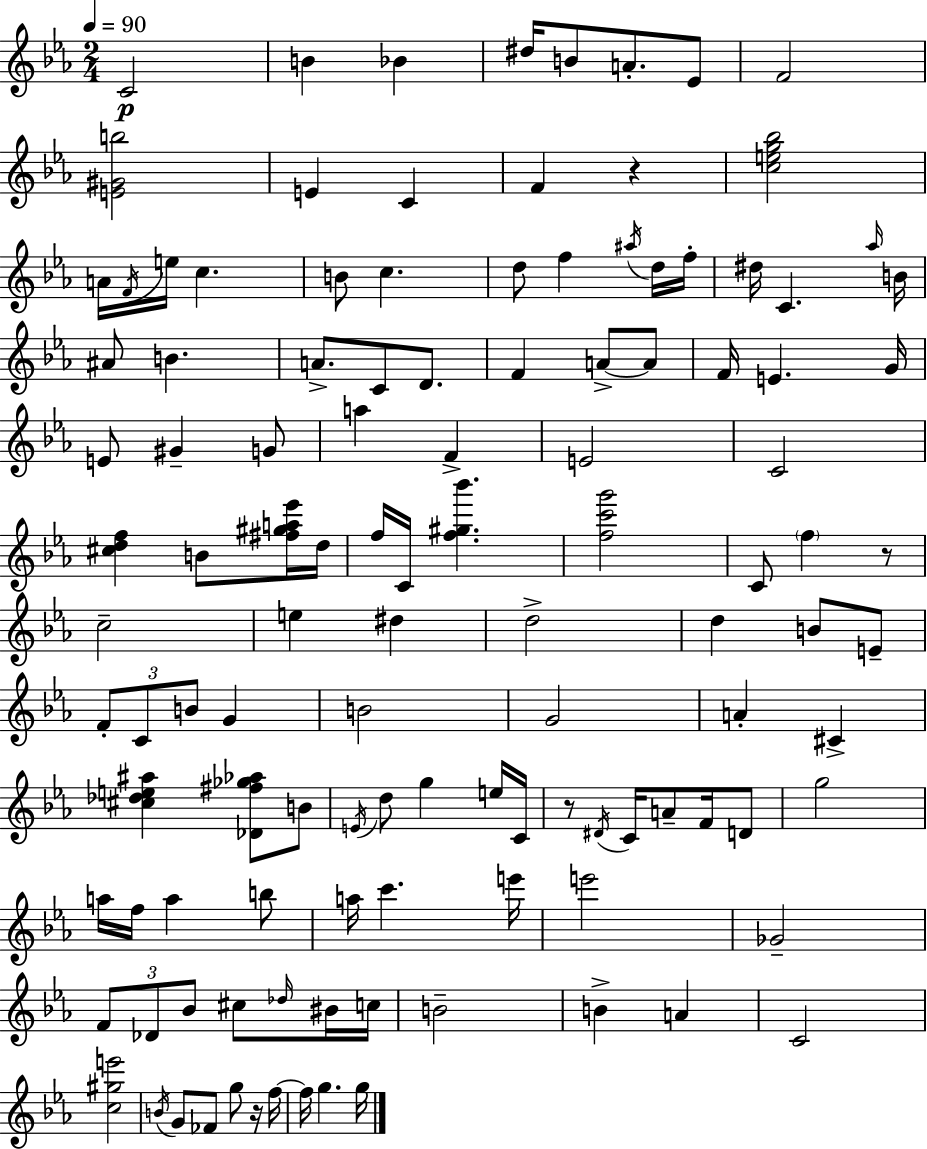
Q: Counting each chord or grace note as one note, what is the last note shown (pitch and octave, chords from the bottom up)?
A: G5